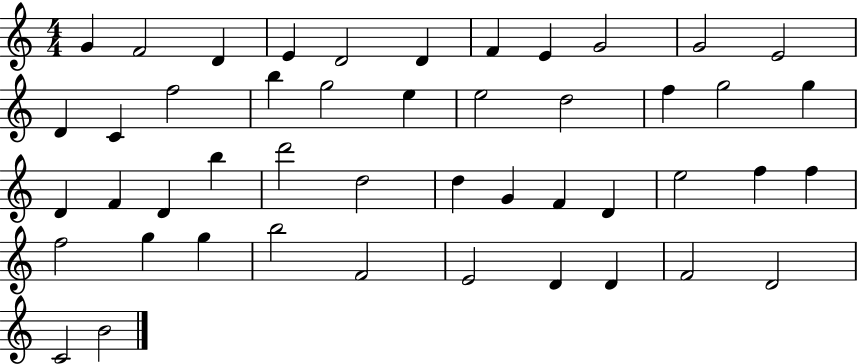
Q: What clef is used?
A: treble